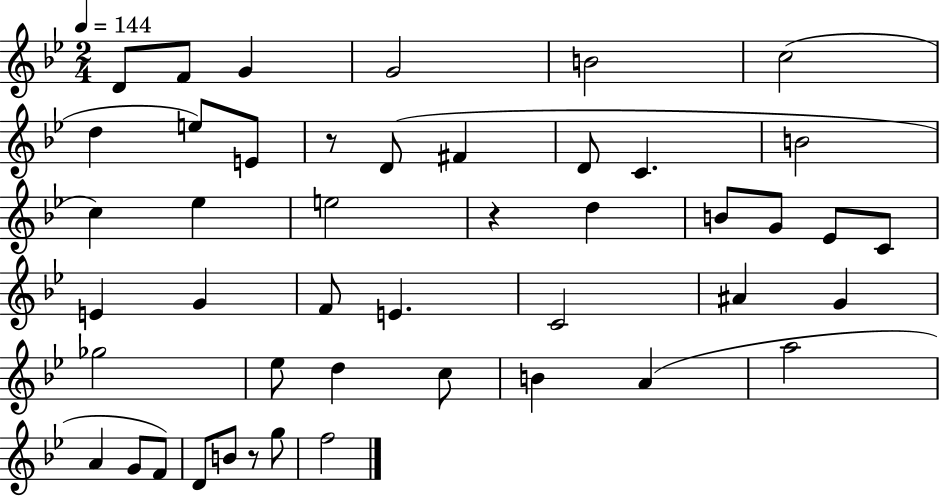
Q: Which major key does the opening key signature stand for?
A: Bb major